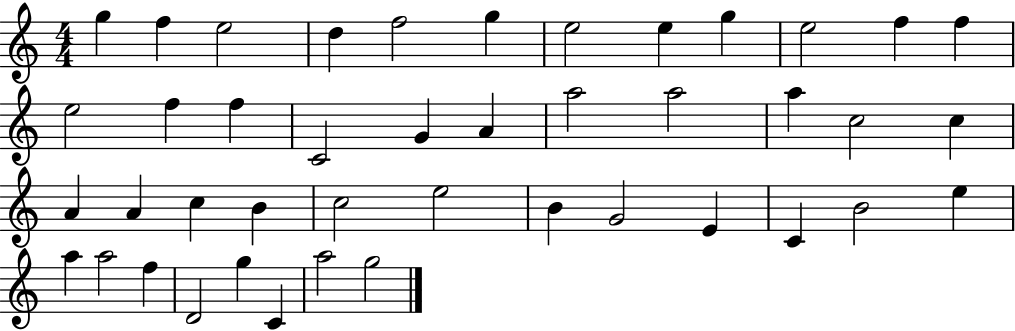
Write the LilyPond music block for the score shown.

{
  \clef treble
  \numericTimeSignature
  \time 4/4
  \key c \major
  g''4 f''4 e''2 | d''4 f''2 g''4 | e''2 e''4 g''4 | e''2 f''4 f''4 | \break e''2 f''4 f''4 | c'2 g'4 a'4 | a''2 a''2 | a''4 c''2 c''4 | \break a'4 a'4 c''4 b'4 | c''2 e''2 | b'4 g'2 e'4 | c'4 b'2 e''4 | \break a''4 a''2 f''4 | d'2 g''4 c'4 | a''2 g''2 | \bar "|."
}